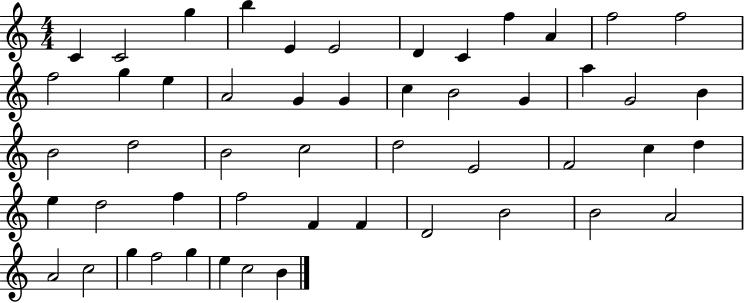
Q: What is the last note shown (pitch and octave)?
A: B4